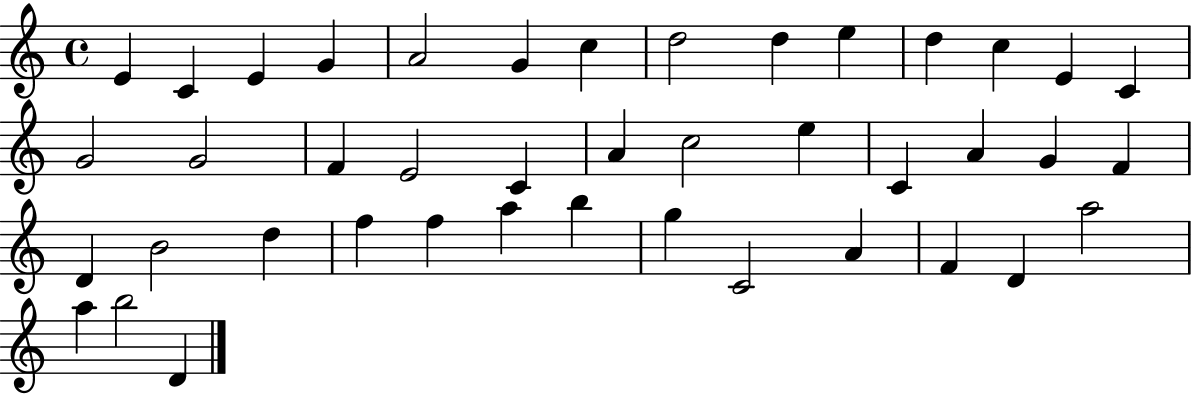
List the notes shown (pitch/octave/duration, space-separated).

E4/q C4/q E4/q G4/q A4/h G4/q C5/q D5/h D5/q E5/q D5/q C5/q E4/q C4/q G4/h G4/h F4/q E4/h C4/q A4/q C5/h E5/q C4/q A4/q G4/q F4/q D4/q B4/h D5/q F5/q F5/q A5/q B5/q G5/q C4/h A4/q F4/q D4/q A5/h A5/q B5/h D4/q